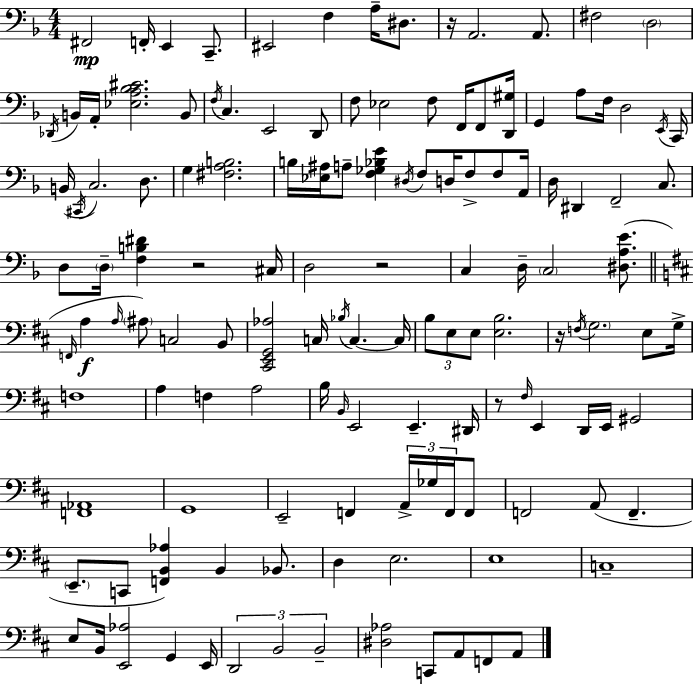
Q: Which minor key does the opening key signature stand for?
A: D minor